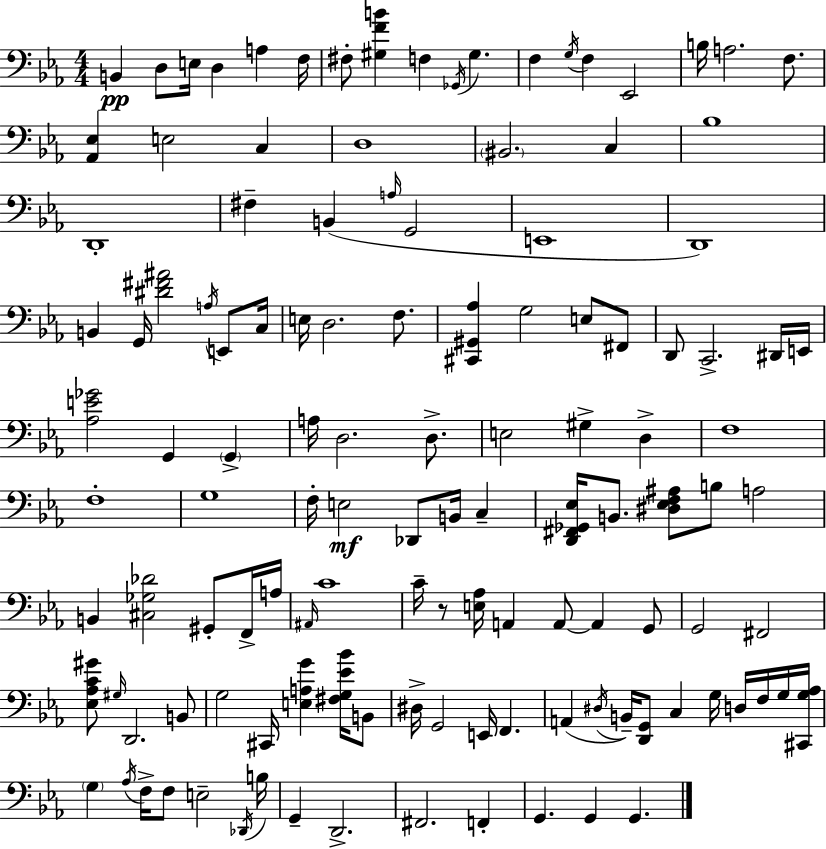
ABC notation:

X:1
T:
M:4/4
L:1/8
K:Eb clef=bass
!pp!=B,,2 D, =E,/2 D,2 =A,2 F,/2 | .^F, [^G,=F=B]2 =F,2 {/_G,,/2} ^G,3 | F,2 {/G,/2} F,2 E,,4 | =B,/2 =A,6 F,3/2 |
[A,,E,]2 =E,4 C,2 | D,8 | ^B,,6 C,2 | B,8 |
.D,,8 | !tenuto!^F,2 (=B,,2 {=A,/2} G,,4 | =E,,8 | D,,8) |
=B,,2 G,,/2 [^D^F^A]4 {/=A,/2} =E,, C,/2 | =E,/2 D,6 F,3/2 | [^C,,^G,,A,]2 =G,4 =E, ^F,, | D,, !accent!C,,6 ^D,,/2 =E,,/2 |
[A,=E_G]4 =G,,2 !accent!=G,,2 | =A,/2 D,6 !accent!D,3/2 | =E,4 !accent!^G,2 !accent!D,2 | F,8 |
.F,8 | G,8 | .F,/2 !mf!=E,4 _D,, =B,,/2 !tenuto!C,2 | [D,,^F,,_G,,E,]/2 =B,,3/2 [^D,E,=F,^A,] =B, =A,4 |
=B,,2 [^C,_G,_D]4 .^G,, !accent!F,,/2 =A,/2 | {^A,,/2} C8 | !tenuto!C/2 z [=E,A,]/2 =A,,2 =A,,- =A,,2 G,, | G,,4 ^F,,4 |
[E,A,C^G] {^G,/2} D,,6 =B,, | G,4 ^C,,/2 [=E,=A,G]2 [^F,G,_EB]/2 =B,, | !accent!^D,/2 G,,4 =E,,/2 F,,3 | (=A,,2 {/^D,/2} !tenuto!=B,,/2) [=D,,G,,] C,2 G,/2 =D,/2 F,/2 G,/2 [^C,,G,_A,]/2 |
G,2 {/A,/2} !accent!F,/2 F, !tenuto!=E,4 {/_D,,/2} =B,/2 | !tenuto!G,,2 !accent!D,,6 | ^F,,6 .=F,,2 | G,,3 G,,2 G,,3 |]